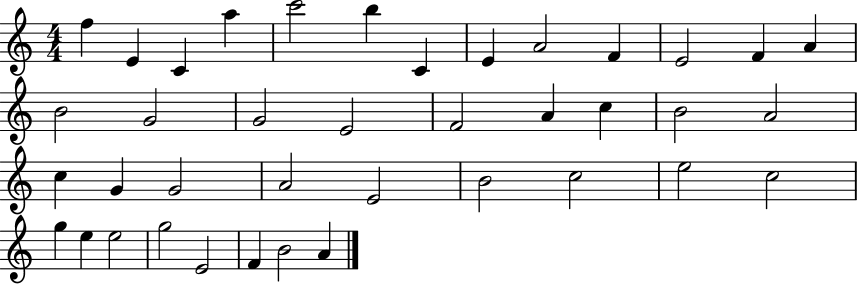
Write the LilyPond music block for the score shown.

{
  \clef treble
  \numericTimeSignature
  \time 4/4
  \key c \major
  f''4 e'4 c'4 a''4 | c'''2 b''4 c'4 | e'4 a'2 f'4 | e'2 f'4 a'4 | \break b'2 g'2 | g'2 e'2 | f'2 a'4 c''4 | b'2 a'2 | \break c''4 g'4 g'2 | a'2 e'2 | b'2 c''2 | e''2 c''2 | \break g''4 e''4 e''2 | g''2 e'2 | f'4 b'2 a'4 | \bar "|."
}